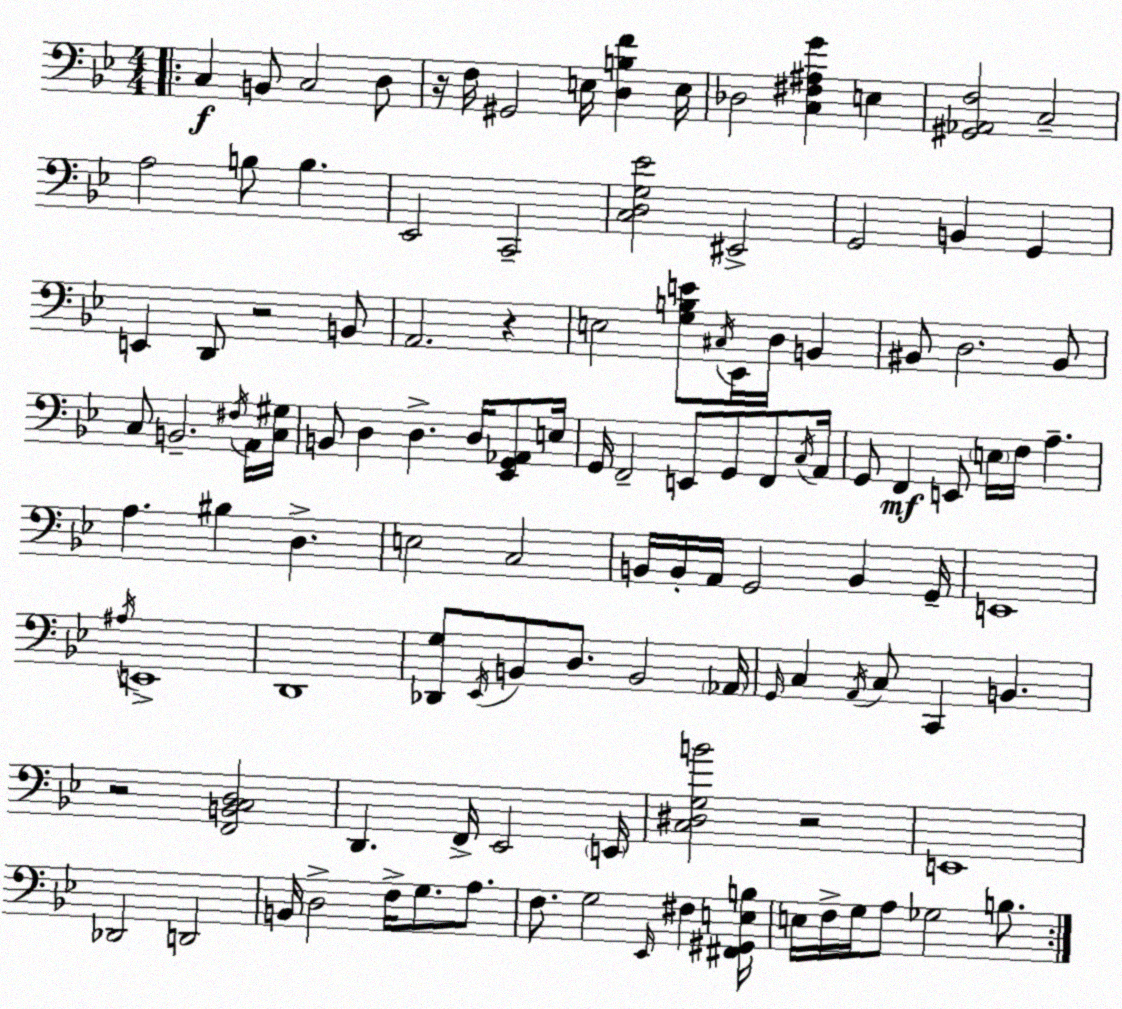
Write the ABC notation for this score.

X:1
T:
M:4/4
L:1/8
K:Bb clef=bass
|: !f!C,2 =B,, C,4 D, | z/2 F,/2 ^G,,4 =E,/2 [D,=B,F]2 =E,/2 | _D,4 [C,^F,^A,G]2 =E,2 | [^G,,_A,,F,]4 !tenuto!C,4 |
A,4 =B, =B,3 | E,,4 !tenuto!C,,4 | [C,D,G,E]4 !accent!^E,,4 | G,,4 =B,,2 G,,2 |
=E,,2 D,, z4 =B,, | A,,6 z2 | =E,4 [G,=B,=E] {/^C,/2} _E,,/2 D,/2 =B,,2 | ^B,, D,6 ^B,, |
C, !tenuto!=B,,6 {/^F,/2} A,,/2 [C,^G,]/2 | =B,, D,2 !accent!D,3 D,/2 [E,,G,,_A,,] =E,/2 | G,,/2 !tenuto!F,,4 =E,, G,, F,, {/C,/2} A,,/2 | G,, !mf!F,,2 =E,, =E,/2 F,/2 !tenuto!A,3 |
A,3 ^B,2 !accent!D,3 | =E,4 C,4 | =B,,/2 .=B,,/2 A,,/2 G,,4 =B,,2 !tenuto!G,,/2 | =E,,8 |
{/^A,/2} !accent!=E,,8 | D,,8 | [_D,,G,] {/E,,/2} =B,, =D,3/2 =B,,4 _A,,/2 | {G,,/2} C,2 {/A,,/2} C, C,,2 =B,,3 |
z4 [F,,=B,,C,D,]4 | D,,3 !accent!F,,/2 E,,4 =E,,/2 | [C,^D,G,=B]4 z4 | =E,,8 |
_D,,4 =D,,4 | =B,,/2 !accent!D,4 !accent!F,/2 G,3/2 A,3/2 | F,3/2 G,4 {E,,/2} ^F,2 [^F,,^G,,=E,=B,]/2 | =E,/2 !accent!F,/2 G,/2 A, _G,4 =B,3/2 :|